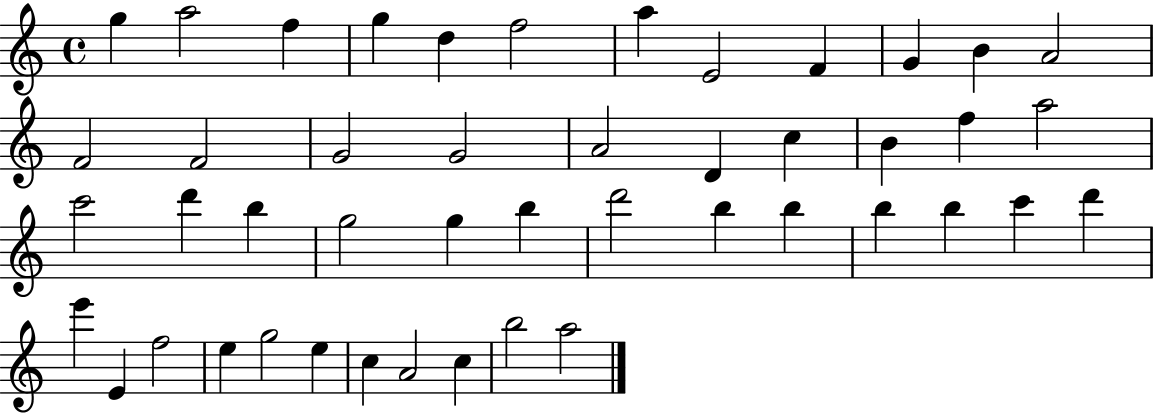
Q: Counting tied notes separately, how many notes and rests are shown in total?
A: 46